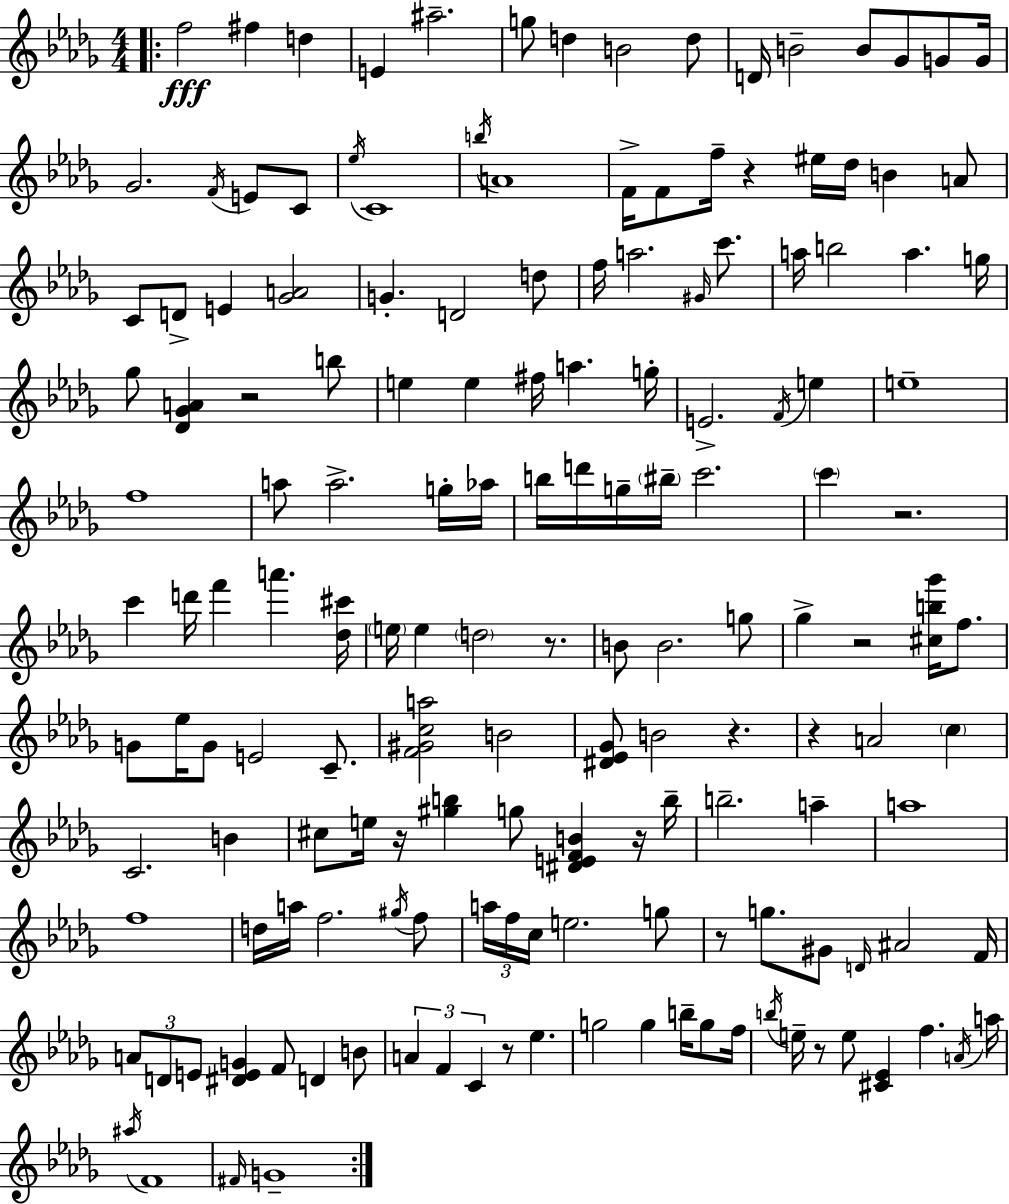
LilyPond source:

{
  \clef treble
  \numericTimeSignature
  \time 4/4
  \key bes \minor
  \repeat volta 2 { \bar ".|:" f''2\fff fis''4 d''4 | e'4 ais''2.-- | g''8 d''4 b'2 d''8 | d'16 b'2-- b'8 ges'8 g'8 g'16 | \break ges'2. \acciaccatura { f'16 } e'8 c'8 | \acciaccatura { ees''16 } c'1 | \acciaccatura { b''16 } a'1 | f'16-> f'8 f''16-- r4 eis''16 des''16 b'4 a'8 | \break c'8 d'8-> e'4 <ges' a'>2 | g'4.-. d'2 d''8 | f''16 a''2. \grace { gis'16 } c'''8. | a''16 b''2 a''4. g''16 | \break ges''8 <des' ges' a'>4 r2 b''8 | e''4 e''4 fis''16 a''4. g''16-. | e'2.-> \acciaccatura { f'16 } e''4 | e''1-- | \break f''1 | a''8 a''2.-> g''16-. aes''16 | b''16 d'''16 g''16-- \parenthesize bis''16-- c'''2. | \parenthesize c'''4 r2. | \break c'''4 d'''16 f'''4 a'''4. <des'' cis'''>16 | \parenthesize e''16 e''4 \parenthesize d''2 r8. | b'8 b'2. g''8 | ges''4-> r2 <cis'' b'' ges'''>16 f''8. | \break g'8 ees''16 g'8 e'2 c'8.-- | <f' gis' c'' a''>2 b'2 | <dis' ees' ges'>8 b'2 r4. | r4 a'2 \parenthesize c''4 | \break c'2. b'4 | cis''8 e''16 r16 <gis'' b''>4 g''8 <dis' e' f' b'>4 r16 b''16-- | b''2.-- a''4-- | a''1 | \break f''1 | d''16 a''16 f''2. \acciaccatura { gis''16 } f''8 | \tuplet 3/2 { a''16 f''16 c''16 } e''2. g''8 | r8 g''8. gis'8 \grace { d'16 } ais'2 f'16 | \break \tuplet 3/2 { a'8 d'8 e'8 } <dis' e' g'>4 f'8 d'4 b'8 | \tuplet 3/2 { a'4 f'4 c'4 } r8 ees''4. | g''2 g''4 b''16-- g''8 f''16 | \acciaccatura { b''16 } e''16-- r8 e''8 <cis' ees'>4 f''4. \acciaccatura { a'16 } a''16 | \break \acciaccatura { ais''16 } f'1 | \grace { fis'16 } g'1-- | }
}